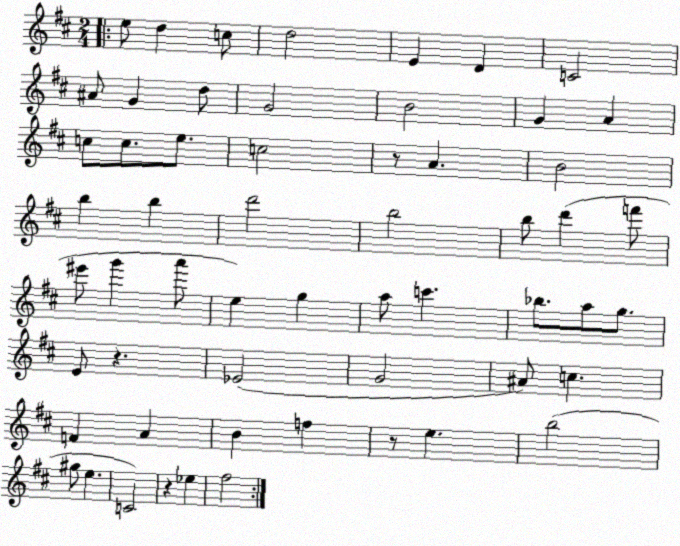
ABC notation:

X:1
T:
M:2/4
L:1/8
K:D
|: e d2 =c | d4 | E2 D2 | =C4 |
^A G2 d | G4 | B4 | G2 A2 |
=c =c3/2 e3/2 | =c4 | z A3 | B4 |
b2 b2 | d'4 | b4 | b (d'2 =f' |
^e' g'2 a' | e2) g2 | a =c'3 | _b3/2 a g3/2 |
E z3 | (_E4 | G4 | ^A) =c3 |
=F2 A2 | B2 =f2 | z e3 | (b4 |
^g e3 | =C4) | z2 _e2 | f4 :|